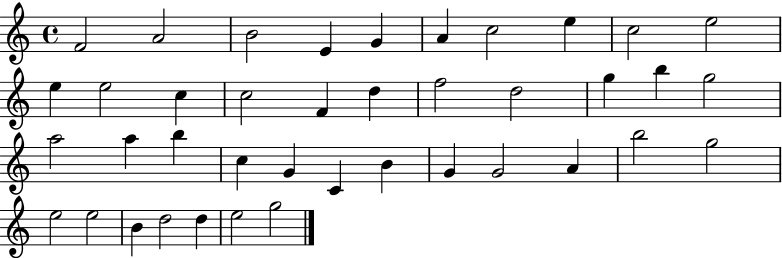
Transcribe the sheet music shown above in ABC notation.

X:1
T:
M:C
L:1/8
K:C
F4 A4 | B4 E2 G2 | A2 c4 e2 | c4 e4 |
e2 e4 c2 | c4 F2 d2 | f4 d4 | g2 b2 g4 |
a4 a2 b2 | c2 G2 C2 B2 | G2 G4 A2 | b4 g4 |
e4 e4 | B2 d4 d2 | e4 g4 |]